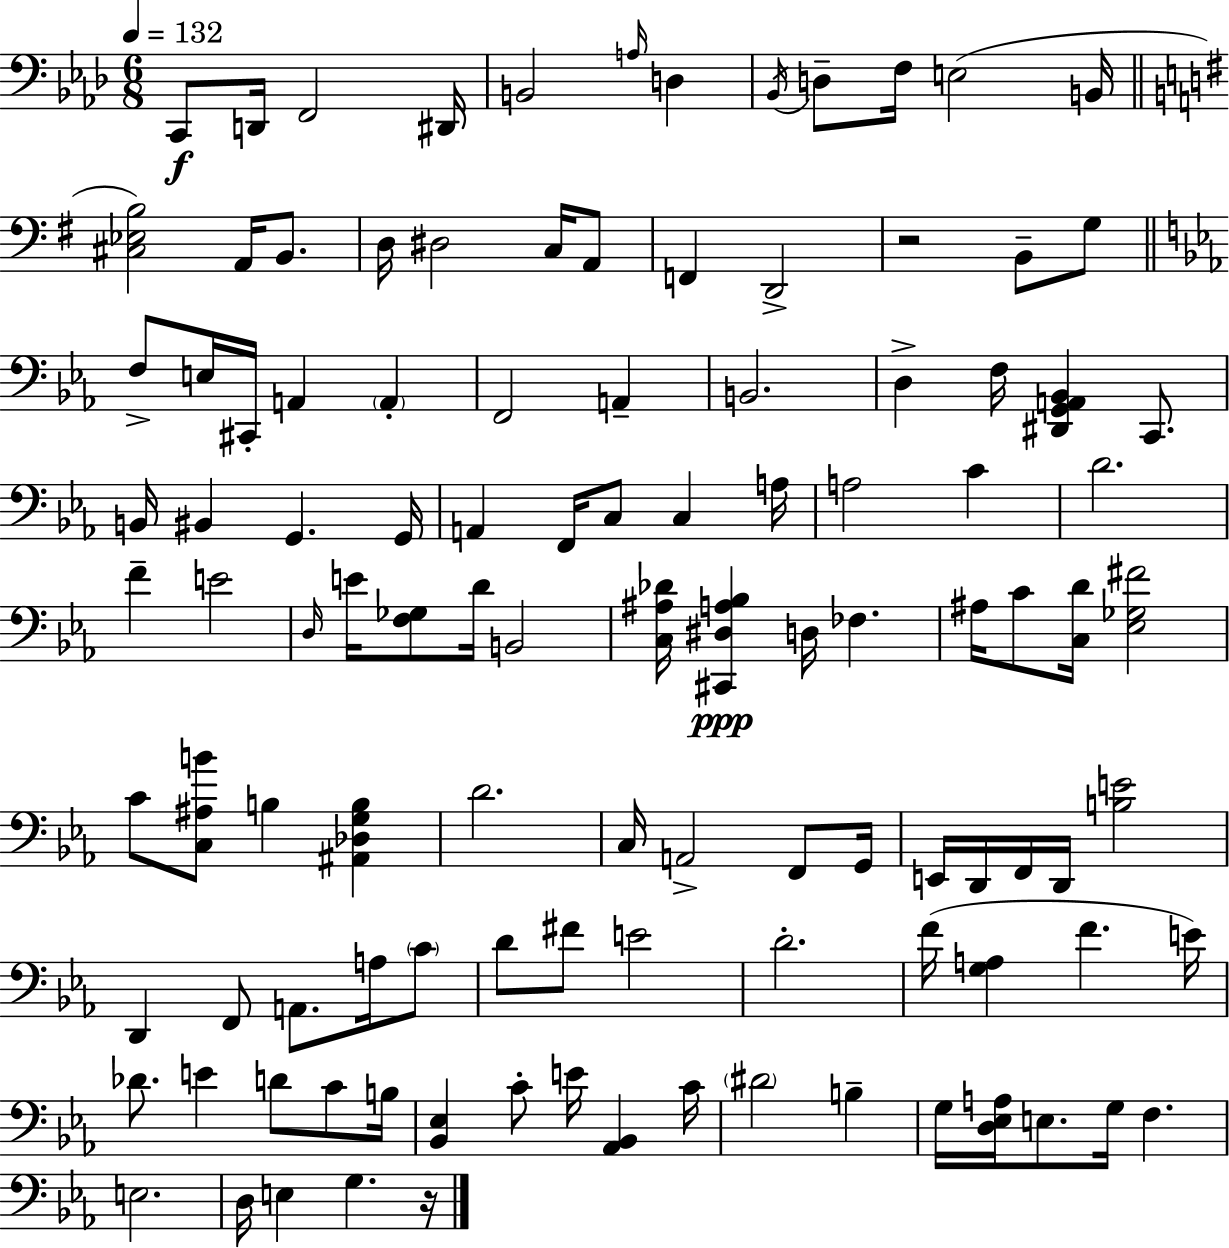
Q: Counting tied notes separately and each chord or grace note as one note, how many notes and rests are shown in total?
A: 112